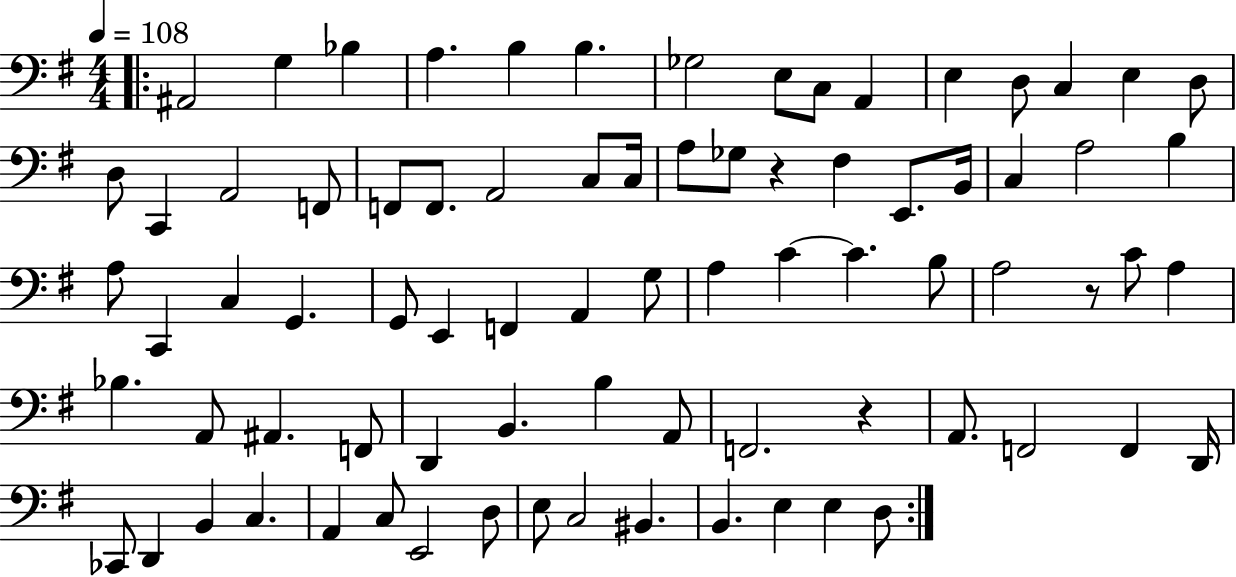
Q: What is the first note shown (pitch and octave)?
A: A#2